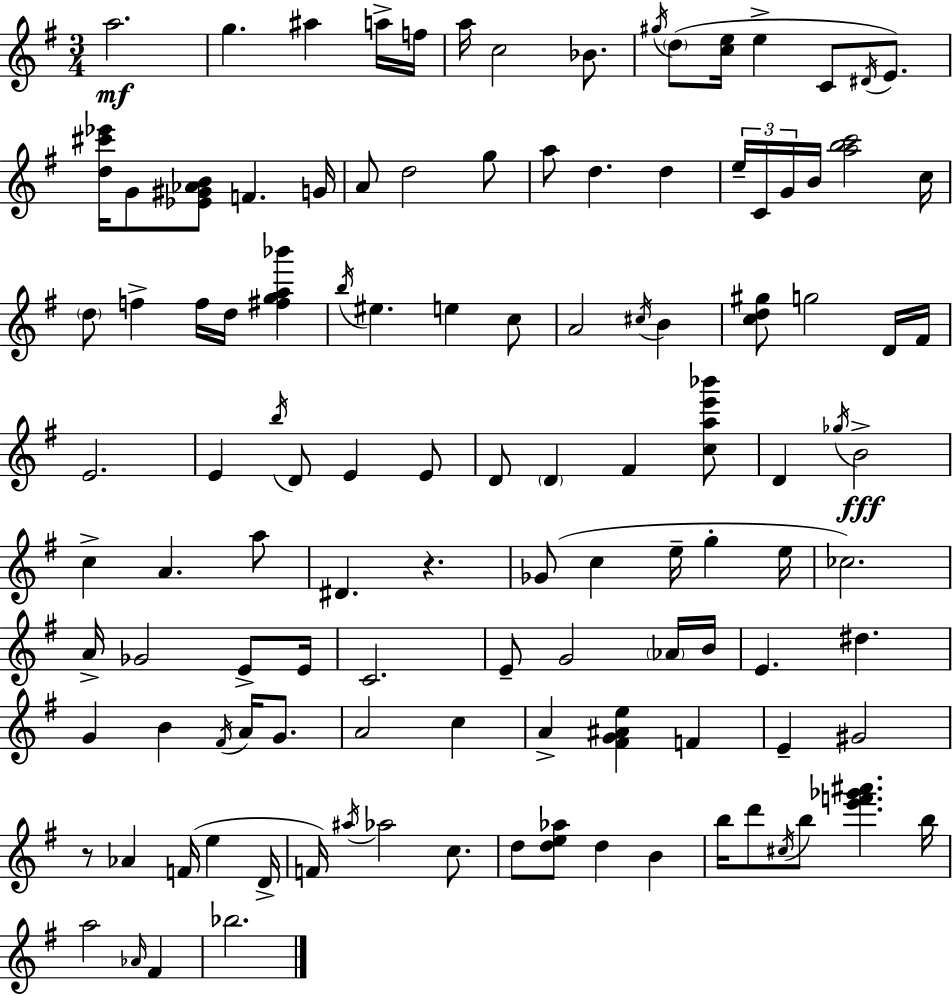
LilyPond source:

{
  \clef treble
  \numericTimeSignature
  \time 3/4
  \key e \minor
  a''2.\mf | g''4. ais''4 a''16-> f''16 | a''16 c''2 bes'8. | \acciaccatura { gis''16 } \parenthesize d''8( <c'' e''>16 e''4-> c'8 \acciaccatura { dis'16 }) e'8. | \break <d'' cis''' ees'''>16 g'8 <ees' gis' aes' b'>8 f'4. g'16 | a'8 d''2 g''8 | a''8 d''4. d''4 | \tuplet 3/2 { e''16-- c'16 g'16 } b'16 <a'' b'' c'''>2 c''16 | \break \parenthesize d''8 f''4-> f''16 d''16 <fis'' g'' a'' bes'''>4 | \acciaccatura { b''16 } eis''4. e''4 c''8 | a'2 \acciaccatura { cis''16 } b'4 | <c'' d'' gis''>8 g''2 d'16 fis'16 | \break e'2. | e'4 \acciaccatura { b''16 } d'8 e'4 e'8 | d'8 \parenthesize d'4 fis'4 <c'' a'' e''' bes'''>8 | d'4 \acciaccatura { ges''16 }\fff b'2-> | \break c''4-> a'4. a''8 | dis'4. r4. | ges'8( c''4 e''16-- g''4-. e''16 | ces''2.) | \break a'16-> ges'2 e'8-> e'16 | c'2. | e'8-- g'2 \parenthesize aes'16 b'16 | e'4. dis''4. | \break g'4 b'4 \acciaccatura { fis'16 } a'16 g'8. | a'2 c''4 | a'4-> <fis' g' ais' e''>4 f'4 | e'4-- gis'2 | \break r8 aes'4 f'16( e''4 d'16-> | f'16) \acciaccatura { ais''16 } aes''2 c''8. | d''8 <d'' e'' aes''>8 d''4 b'4 | b''16 d'''8 \acciaccatura { cis''16 } b''8 <e''' f''' ges''' ais'''>4. b''16 | \break a''2 \grace { aes'16 } fis'4 | bes''2. | \bar "|."
}